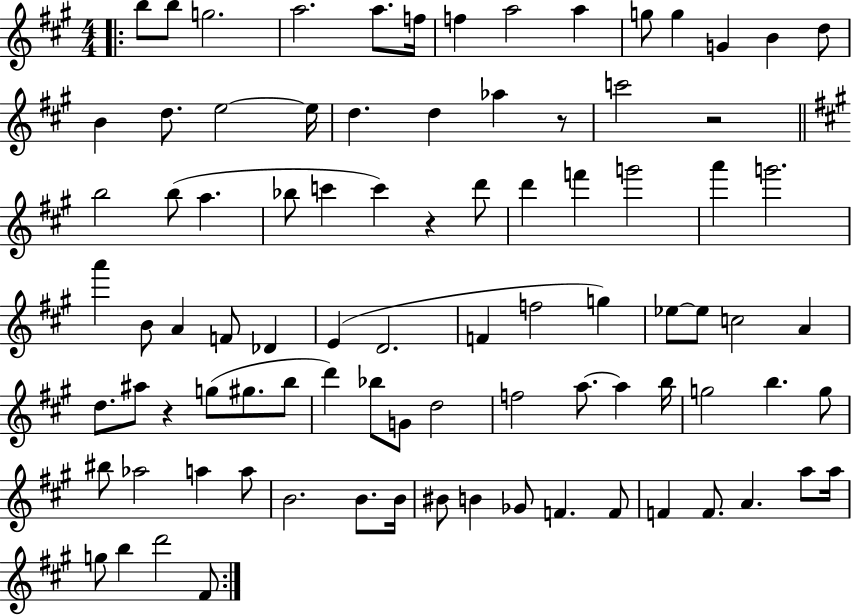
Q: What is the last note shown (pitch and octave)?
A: F#4